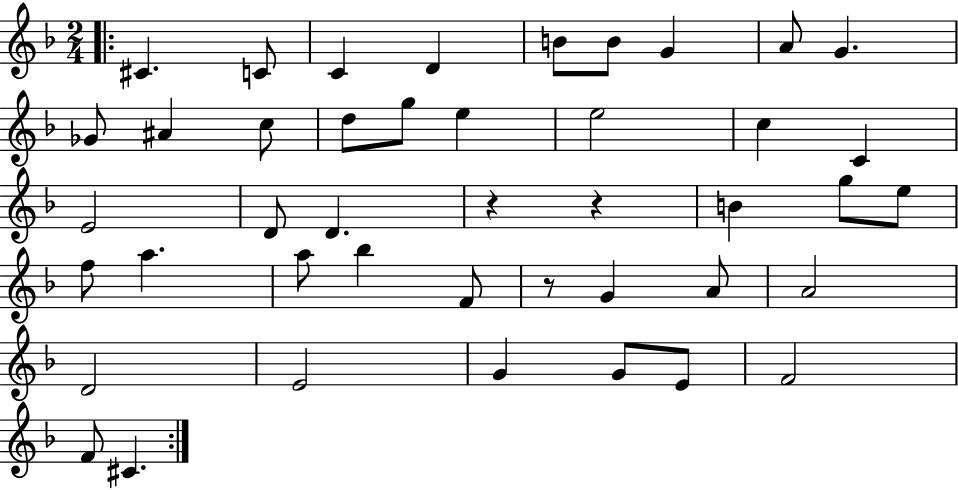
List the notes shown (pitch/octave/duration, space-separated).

C#4/q. C4/e C4/q D4/q B4/e B4/e G4/q A4/e G4/q. Gb4/e A#4/q C5/e D5/e G5/e E5/q E5/h C5/q C4/q E4/h D4/e D4/q. R/q R/q B4/q G5/e E5/e F5/e A5/q. A5/e Bb5/q F4/e R/e G4/q A4/e A4/h D4/h E4/h G4/q G4/e E4/e F4/h F4/e C#4/q.